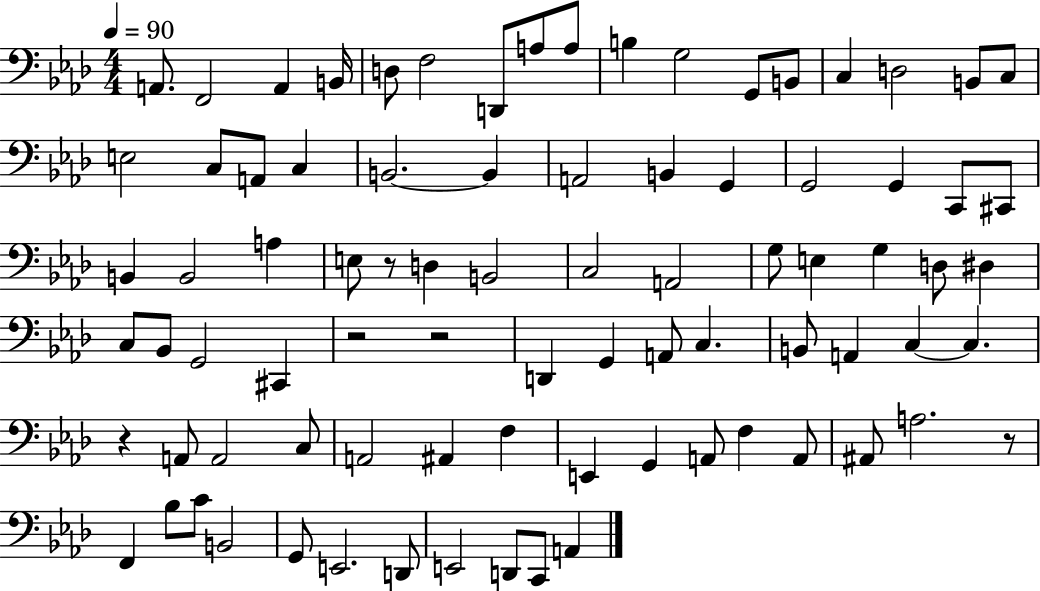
A2/e. F2/h A2/q B2/s D3/e F3/h D2/e A3/e A3/e B3/q G3/h G2/e B2/e C3/q D3/h B2/e C3/e E3/h C3/e A2/e C3/q B2/h. B2/q A2/h B2/q G2/q G2/h G2/q C2/e C#2/e B2/q B2/h A3/q E3/e R/e D3/q B2/h C3/h A2/h G3/e E3/q G3/q D3/e D#3/q C3/e Bb2/e G2/h C#2/q R/h R/h D2/q G2/q A2/e C3/q. B2/e A2/q C3/q C3/q. R/q A2/e A2/h C3/e A2/h A#2/q F3/q E2/q G2/q A2/e F3/q A2/e A#2/e A3/h. R/e F2/q Bb3/e C4/e B2/h G2/e E2/h. D2/e E2/h D2/e C2/e A2/q